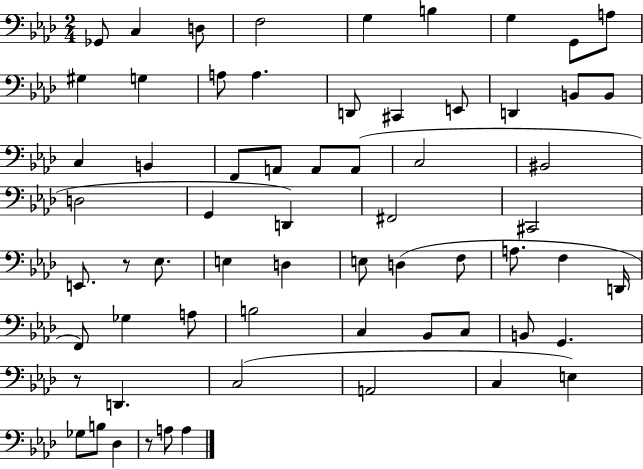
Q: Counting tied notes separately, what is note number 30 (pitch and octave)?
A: D2